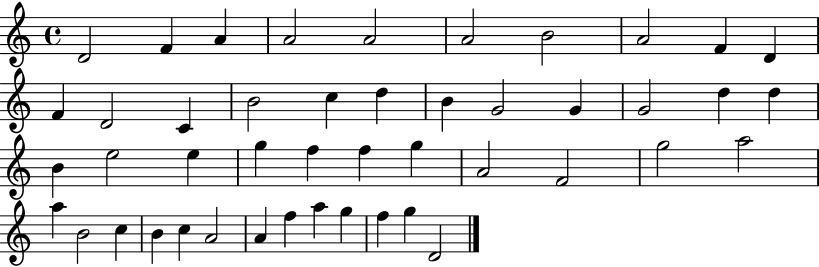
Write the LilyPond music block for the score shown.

{
  \clef treble
  \time 4/4
  \defaultTimeSignature
  \key c \major
  d'2 f'4 a'4 | a'2 a'2 | a'2 b'2 | a'2 f'4 d'4 | \break f'4 d'2 c'4 | b'2 c''4 d''4 | b'4 g'2 g'4 | g'2 d''4 d''4 | \break b'4 e''2 e''4 | g''4 f''4 f''4 g''4 | a'2 f'2 | g''2 a''2 | \break a''4 b'2 c''4 | b'4 c''4 a'2 | a'4 f''4 a''4 g''4 | f''4 g''4 d'2 | \break \bar "|."
}